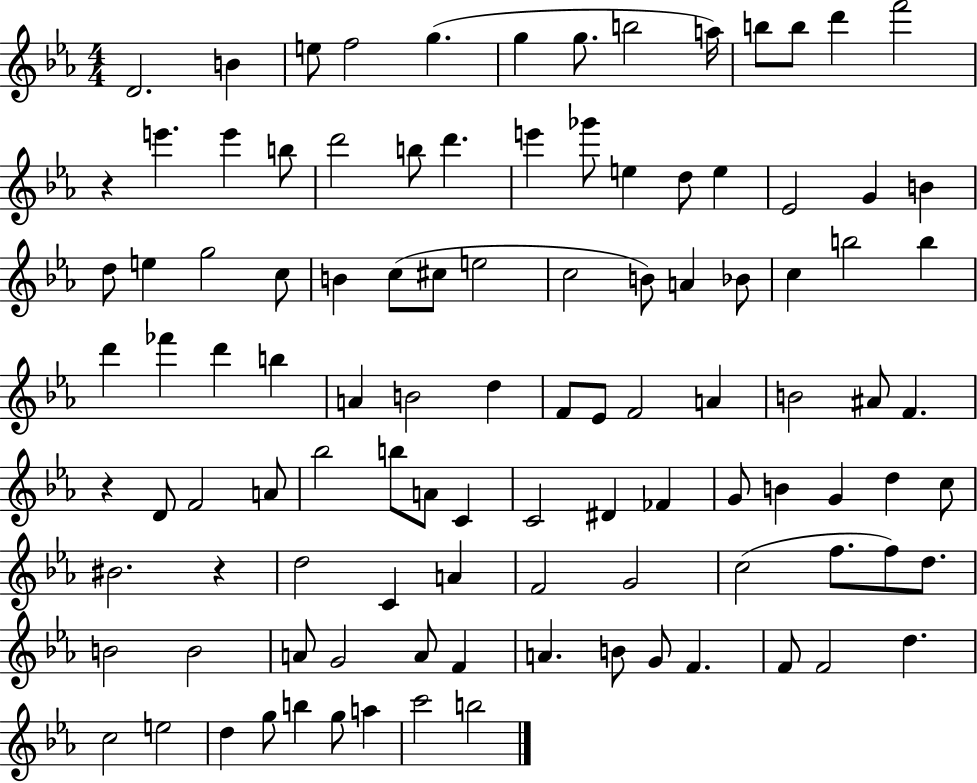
D4/h. B4/q E5/e F5/h G5/q. G5/q G5/e. B5/h A5/s B5/e B5/e D6/q F6/h R/q E6/q. E6/q B5/e D6/h B5/e D6/q. E6/q Gb6/e E5/q D5/e E5/q Eb4/h G4/q B4/q D5/e E5/q G5/h C5/e B4/q C5/e C#5/e E5/h C5/h B4/e A4/q Bb4/e C5/q B5/h B5/q D6/q Fb6/q D6/q B5/q A4/q B4/h D5/q F4/e Eb4/e F4/h A4/q B4/h A#4/e F4/q. R/q D4/e F4/h A4/e Bb5/h B5/e A4/e C4/q C4/h D#4/q Fb4/q G4/e B4/q G4/q D5/q C5/e B#4/h. R/q D5/h C4/q A4/q F4/h G4/h C5/h F5/e. F5/e D5/e. B4/h B4/h A4/e G4/h A4/e F4/q A4/q. B4/e G4/e F4/q. F4/e F4/h D5/q. C5/h E5/h D5/q G5/e B5/q G5/e A5/q C6/h B5/h